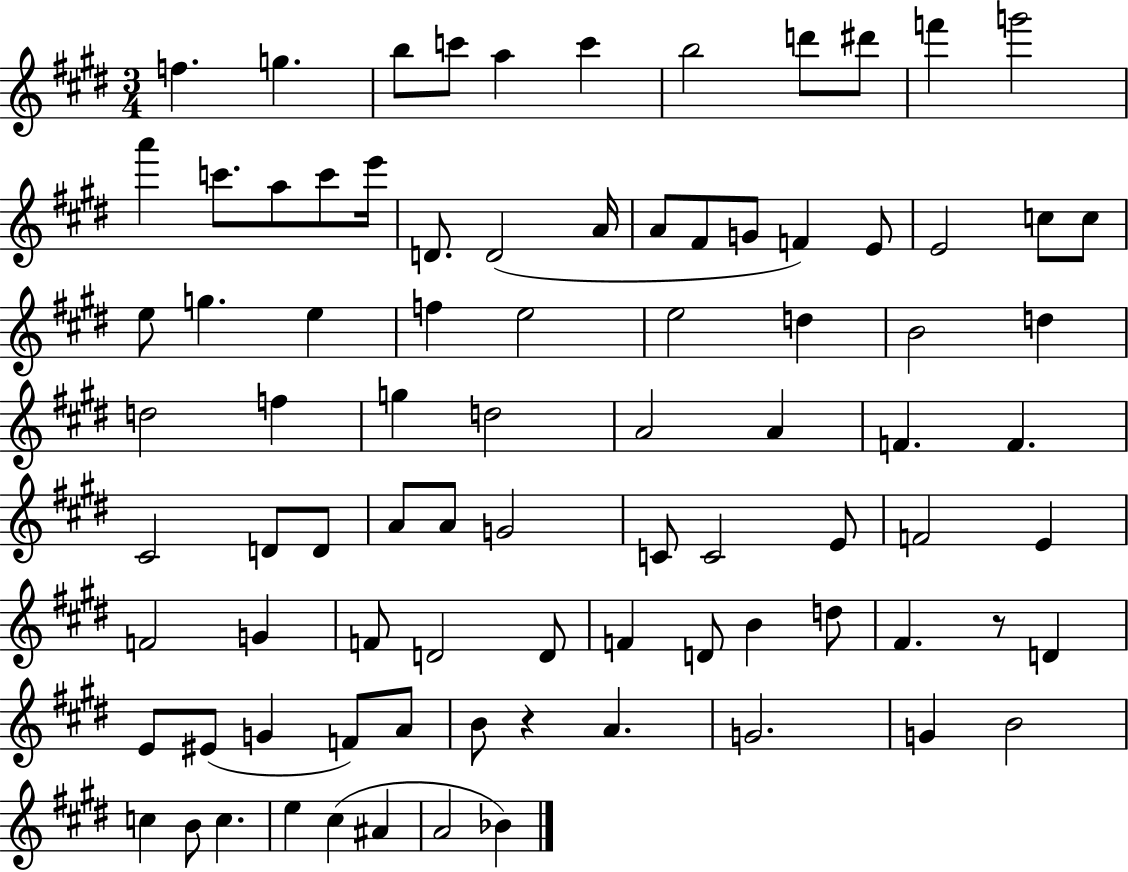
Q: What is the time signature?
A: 3/4